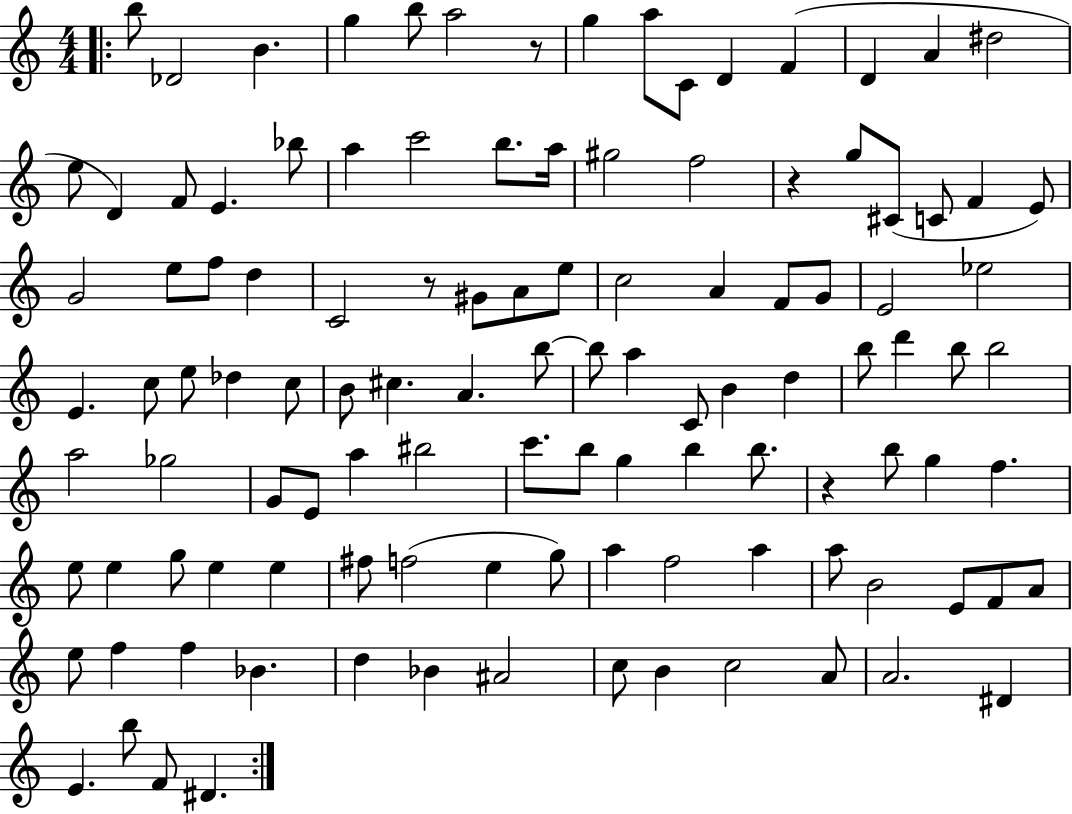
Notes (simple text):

B5/e Db4/h B4/q. G5/q B5/e A5/h R/e G5/q A5/e C4/e D4/q F4/q D4/q A4/q D#5/h E5/e D4/q F4/e E4/q. Bb5/e A5/q C6/h B5/e. A5/s G#5/h F5/h R/q G5/e C#4/e C4/e F4/q E4/e G4/h E5/e F5/e D5/q C4/h R/e G#4/e A4/e E5/e C5/h A4/q F4/e G4/e E4/h Eb5/h E4/q. C5/e E5/e Db5/q C5/e B4/e C#5/q. A4/q. B5/e B5/e A5/q C4/e B4/q D5/q B5/e D6/q B5/e B5/h A5/h Gb5/h G4/e E4/e A5/q B#5/h C6/e. B5/e G5/q B5/q B5/e. R/q B5/e G5/q F5/q. E5/e E5/q G5/e E5/q E5/q F#5/e F5/h E5/q G5/e A5/q F5/h A5/q A5/e B4/h E4/e F4/e A4/e E5/e F5/q F5/q Bb4/q. D5/q Bb4/q A#4/h C5/e B4/q C5/h A4/e A4/h. D#4/q E4/q. B5/e F4/e D#4/q.